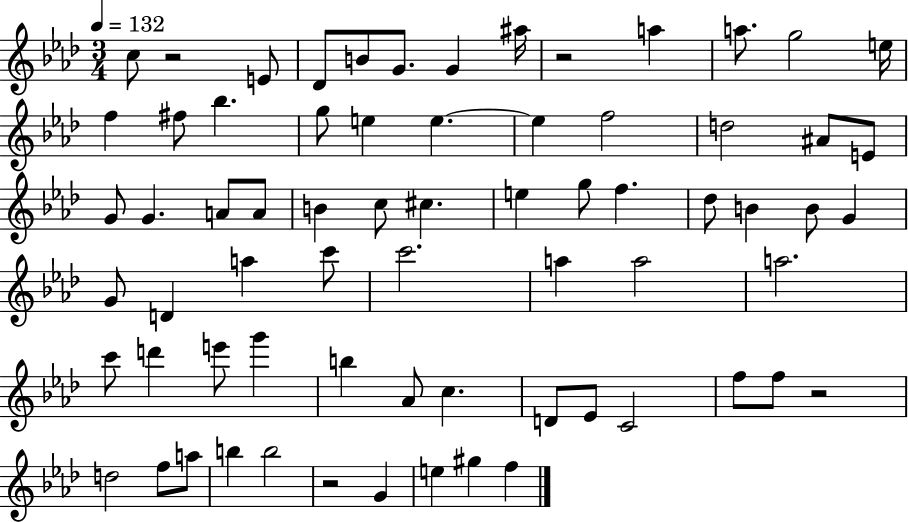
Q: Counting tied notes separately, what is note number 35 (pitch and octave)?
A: B4